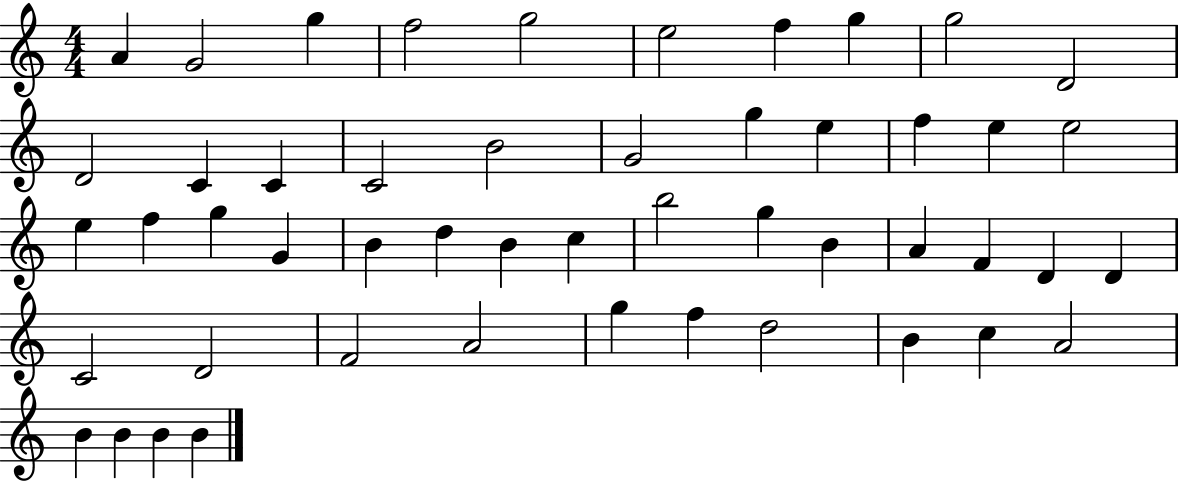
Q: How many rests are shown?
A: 0